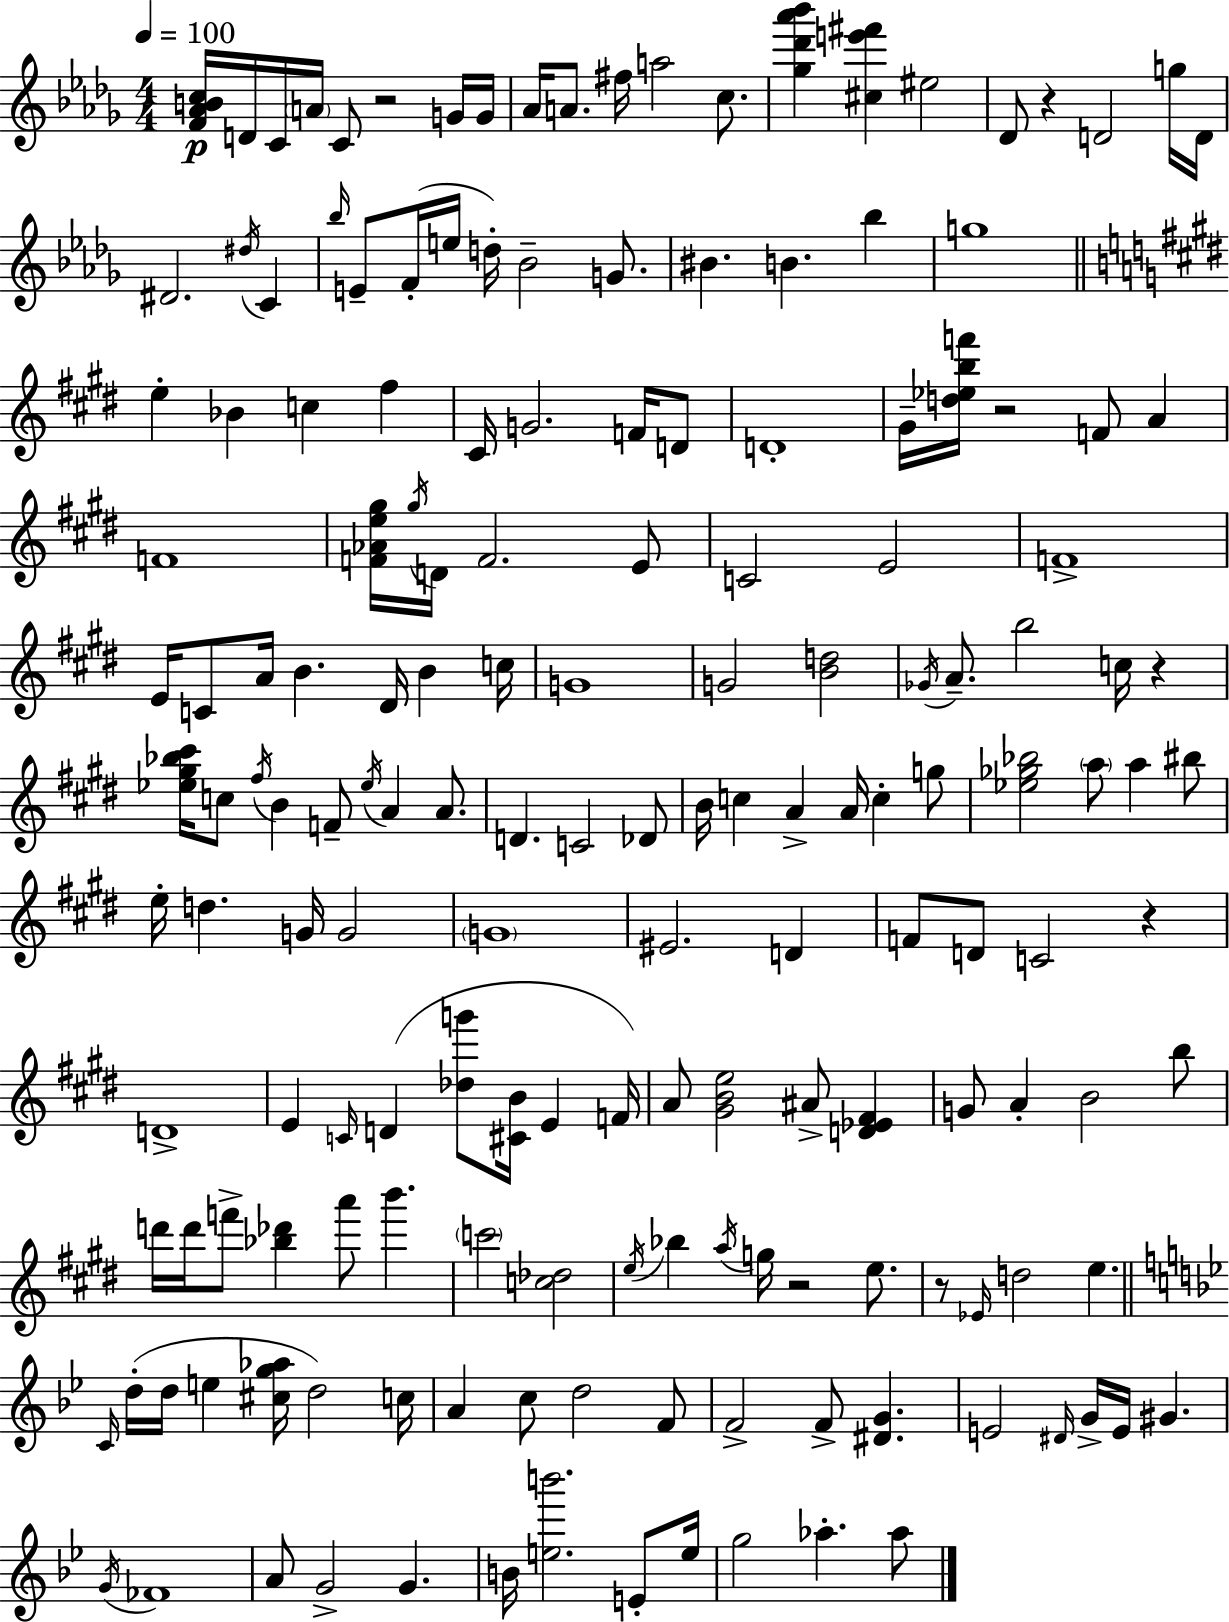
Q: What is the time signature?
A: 4/4